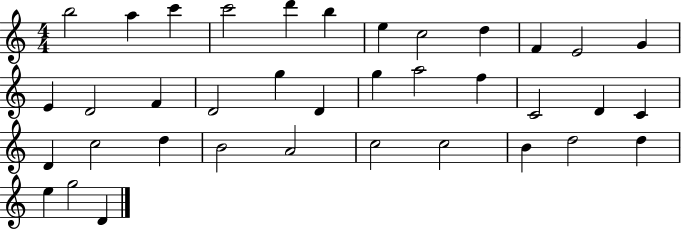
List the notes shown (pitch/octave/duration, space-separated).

B5/h A5/q C6/q C6/h D6/q B5/q E5/q C5/h D5/q F4/q E4/h G4/q E4/q D4/h F4/q D4/h G5/q D4/q G5/q A5/h F5/q C4/h D4/q C4/q D4/q C5/h D5/q B4/h A4/h C5/h C5/h B4/q D5/h D5/q E5/q G5/h D4/q